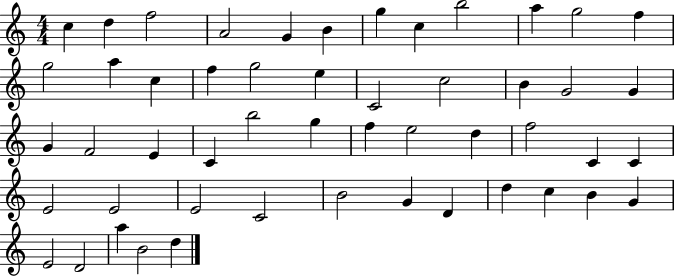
C5/q D5/q F5/h A4/h G4/q B4/q G5/q C5/q B5/h A5/q G5/h F5/q G5/h A5/q C5/q F5/q G5/h E5/q C4/h C5/h B4/q G4/h G4/q G4/q F4/h E4/q C4/q B5/h G5/q F5/q E5/h D5/q F5/h C4/q C4/q E4/h E4/h E4/h C4/h B4/h G4/q D4/q D5/q C5/q B4/q G4/q E4/h D4/h A5/q B4/h D5/q